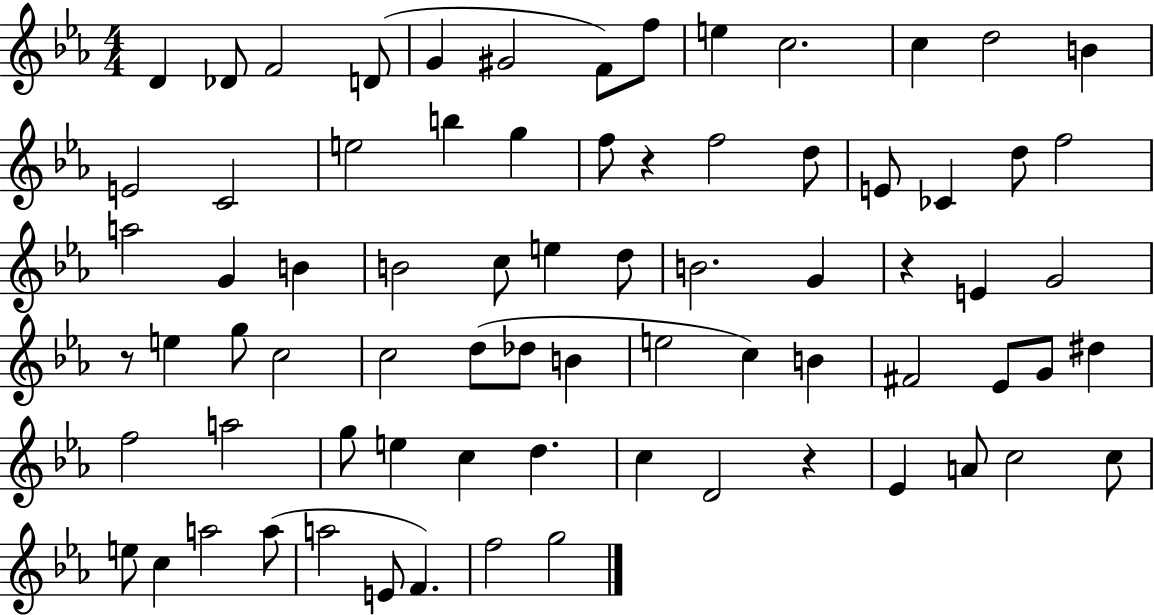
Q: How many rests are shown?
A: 4